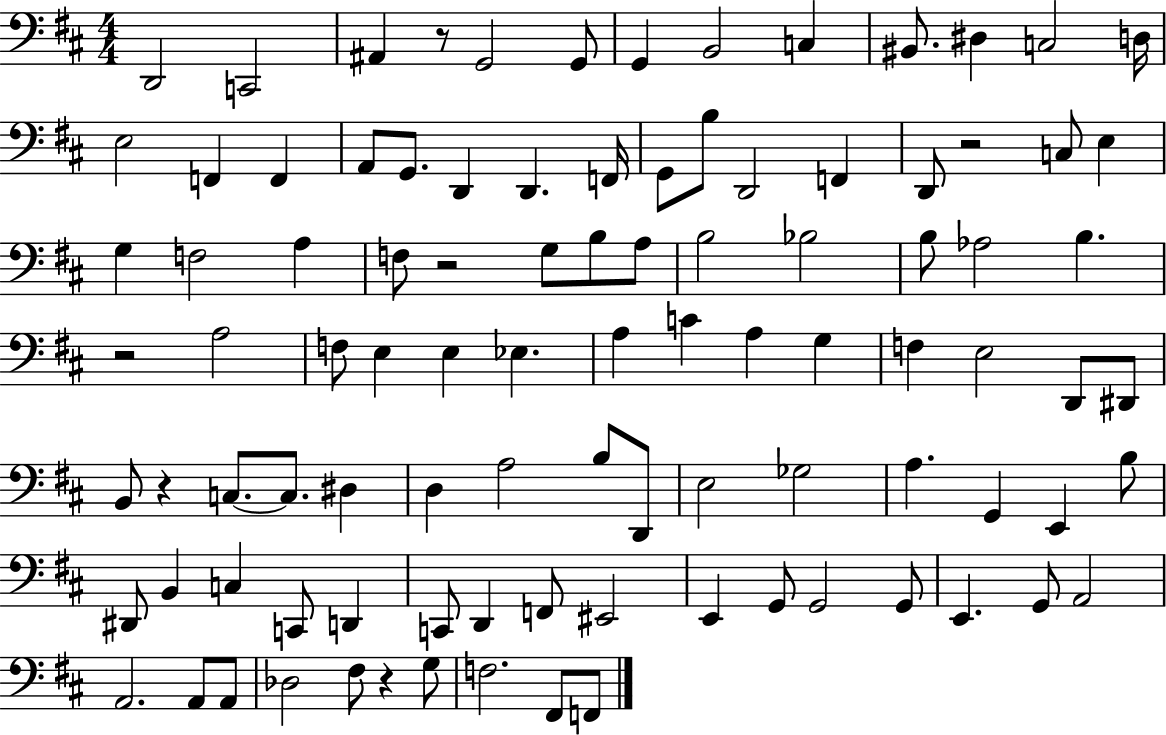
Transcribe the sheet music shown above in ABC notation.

X:1
T:
M:4/4
L:1/8
K:D clef=bass
D,,4 =C,,4 | ^A,,2 z G,,4 G,, | G,,2 B,,4 =C,2 | ^B,,3/2 ^D,2 =C,4 =D,/2 |
E,4 =F,,2 =F,,2 | A,, G,,3/2 D,,2 D,,3 =F,,/2 | G,, B, D,,4 =F,,2 | D,, z4 =C, E,2 |
G,2 =F,4 A,2 | =F, z4 G, B, A, | B,4 _B,4 | B, _A,4 B,3 |
z4 A,4 | =F, E,2 E,2 _E,3 | A,2 =C2 A,2 G,2 | =F,2 E,4 D,, ^D,, |
B,, z2 =C,3/2- =C,3/2 ^D,2 | D,2 A,4 B, D,, | E,4 _G,4 | A,3 G,,2 E,,2 B, |
^D,, B,,2 =C,2 =C,, =D,,2 | =C,, D,,2 =F,, ^E,,4 | E,,2 G,, G,,4 G,, | E,,3 G,, A,,4 |
A,,6 A,, A,, | _D,4 F, z2 G, | =F,6 ^F,, =F,, |]